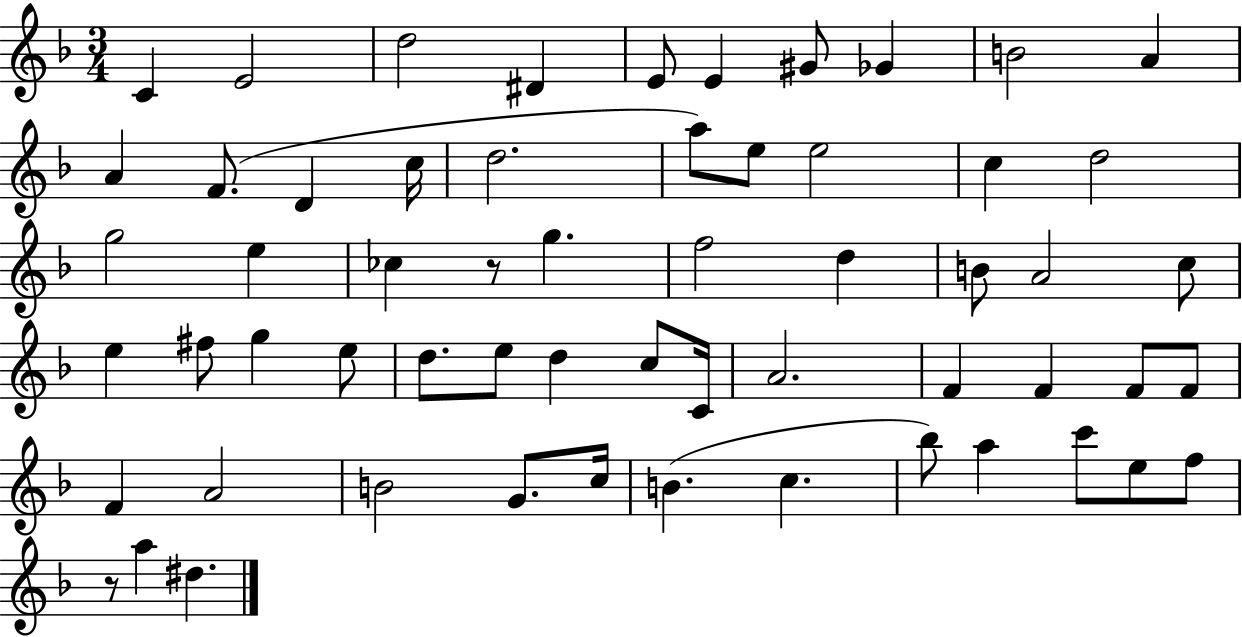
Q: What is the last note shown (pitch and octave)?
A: D#5